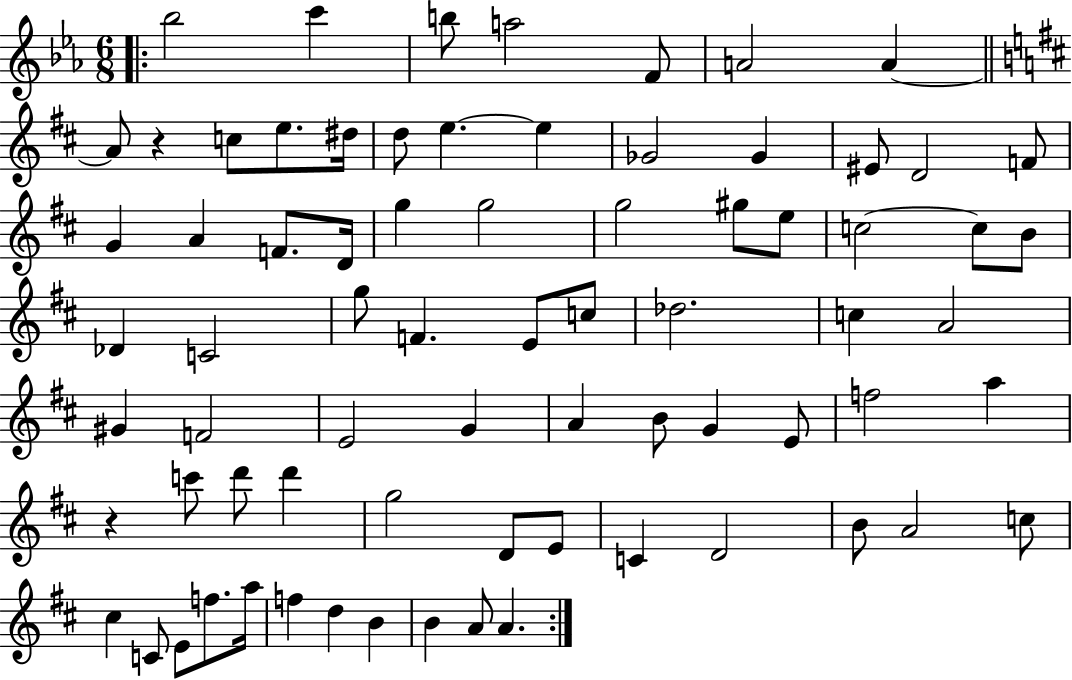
{
  \clef treble
  \numericTimeSignature
  \time 6/8
  \key ees \major
  \repeat volta 2 { \bar ".|:" bes''2 c'''4 | b''8 a''2 f'8 | a'2 a'4~ | \bar "||" \break \key d \major a'8 r4 c''8 e''8. dis''16 | d''8 e''4.~ e''4 | ges'2 ges'4 | eis'8 d'2 f'8 | \break g'4 a'4 f'8. d'16 | g''4 g''2 | g''2 gis''8 e''8 | c''2~ c''8 b'8 | \break des'4 c'2 | g''8 f'4. e'8 c''8 | des''2. | c''4 a'2 | \break gis'4 f'2 | e'2 g'4 | a'4 b'8 g'4 e'8 | f''2 a''4 | \break r4 c'''8 d'''8 d'''4 | g''2 d'8 e'8 | c'4 d'2 | b'8 a'2 c''8 | \break cis''4 c'8 e'8 f''8. a''16 | f''4 d''4 b'4 | b'4 a'8 a'4. | }
}